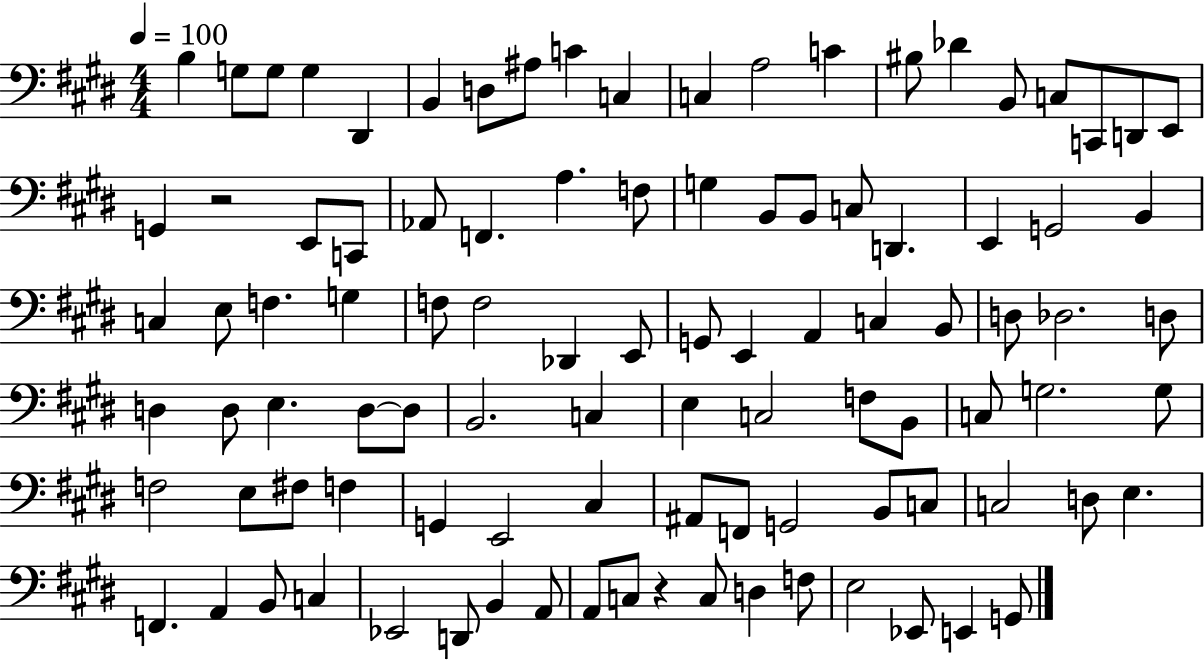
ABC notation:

X:1
T:
M:4/4
L:1/8
Q:1/4=100
K:E clef=bass
B,2 =G, =G, =G,2 D,,2 | B,,2 =D, ^A, =C2 =C,2 | =C,2 A,4 =C2 | ^B, _D2 =B,, =C, =C,, =D,, E,, |
=G,,2 z4 E,, =C,, | _A,, =F,,3 =A,3 =F, | =G,2 B,, B,, =C, =D,,3 | E,,2 =G,,4 B,,2 |
=C,2 E, =F,3 =G,2 | =F, =F,4 _D,,2 E,, | =G,, E,,2 A,,2 =C,2 B,, | =D, _D,6 =D, |
=D,2 =D, E,3 =D,- =D, | B,,6 =C,2 | E,2 =C,4 =F, B,, | =C, =G,6 =G, |
=F,4 E, ^F, =F,2 | =G,,2 E,,4 C,2 | ^A,, =F,, =G,,4 B,, =C, | =C,4 =D, E,3 |
=F,,3 A,,2 B,, =C,2 | _E,,4 =D,, B,,2 A,, | A,, =C, z2 =C, =D,2 =F, | E,4 _E,, =E,,2 =G,, |]